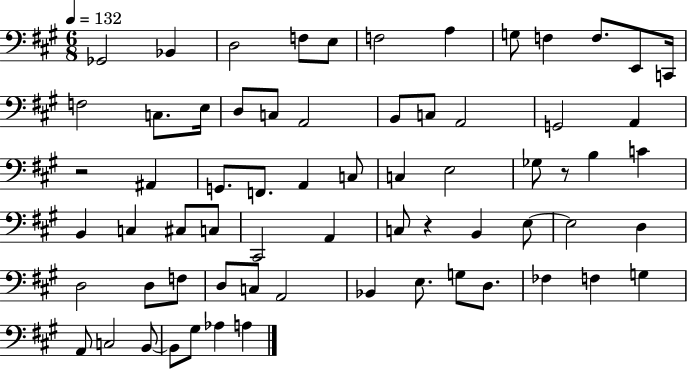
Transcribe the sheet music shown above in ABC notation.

X:1
T:
M:6/8
L:1/8
Q:1/4=132
K:A clef=bass
_G,,4 _B,,2 | D,4 =F, E, | =F,4 A,2 | =G, =F,2 =F,3/2 E,, =C,,/2 |
=F,4 =C,3/2 E,/2 | D, =C, A,,4 | B,, =C, A,,4 | =G,,4 A,,2 |
z4 ^A,,2 | =G,,3/2 =F,,3/2 A,,2 =C, | =C,2 E,4 | _G, z B,2 =C2 |
B,,2 =C,2 ^C, =C, | C,,4 A,,2 | =C, z2 B,,2 E,- | E,4 D,2 |
D,4 D, =F, | D, =C, A,,4 | _B,,2 E,3/2 =G, D,3/2 | _F,2 =F,2 =G,2 |
A,, =C,4 B,,- | B,, G, _A,2 =A,2 |]